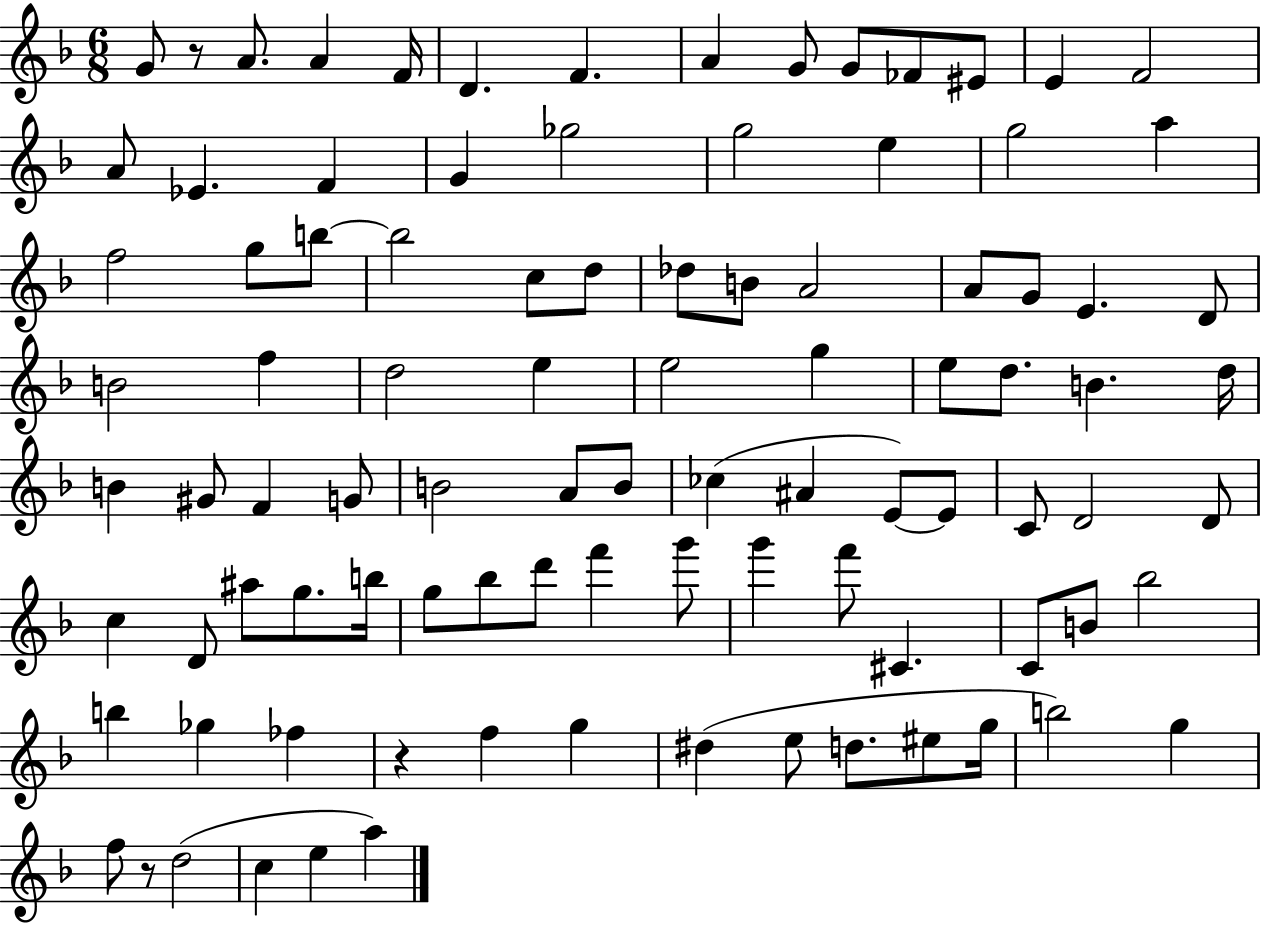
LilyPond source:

{
  \clef treble
  \numericTimeSignature
  \time 6/8
  \key f \major
  g'8 r8 a'8. a'4 f'16 | d'4. f'4. | a'4 g'8 g'8 fes'8 eis'8 | e'4 f'2 | \break a'8 ees'4. f'4 | g'4 ges''2 | g''2 e''4 | g''2 a''4 | \break f''2 g''8 b''8~ | b''2 c''8 d''8 | des''8 b'8 a'2 | a'8 g'8 e'4. d'8 | \break b'2 f''4 | d''2 e''4 | e''2 g''4 | e''8 d''8. b'4. d''16 | \break b'4 gis'8 f'4 g'8 | b'2 a'8 b'8 | ces''4( ais'4 e'8~) e'8 | c'8 d'2 d'8 | \break c''4 d'8 ais''8 g''8. b''16 | g''8 bes''8 d'''8 f'''4 g'''8 | g'''4 f'''8 cis'4. | c'8 b'8 bes''2 | \break b''4 ges''4 fes''4 | r4 f''4 g''4 | dis''4( e''8 d''8. eis''8 g''16 | b''2) g''4 | \break f''8 r8 d''2( | c''4 e''4 a''4) | \bar "|."
}